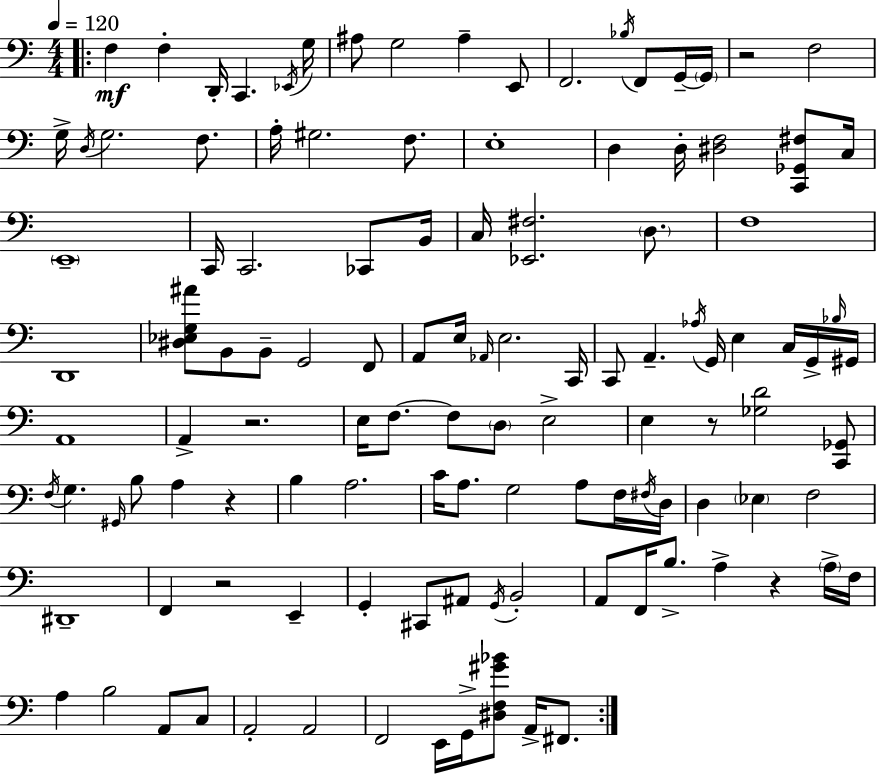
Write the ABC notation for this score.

X:1
T:
M:4/4
L:1/8
Q:1/4=120
K:Am clef=bass
|: !mf!F,2 .F,2 .D,,/2 C,,3 {/_E,,/2} G,/2 | ^A, G,4 !tenuto!^A,2 E,, | F,,6 {/_B,/2} F,, !tenuto!G,,/2- G,,/2 | z4 F,4 |
!accent!G,/2 {/D,/2} G,6 F,3/2 | .A,/2 ^G,6 F,3/2 | .E,8 | D,2 .D,/2 [^D,F,]4 [C,,_G,,^F,] C,/2 |
!tenuto!E,,8 | C,,/2 C,,6 _C,, B,,/2 | C,/2 [_E,,^F,]6 D,3/2 | F,8 |
D,,8 | [^D,_E,G,^A] B,, !tenuto!B,, G,,4 F,, | A,, E,/2 {_A,,/2} E,6 C,,/2 | C,, !tenuto!A,,3 {/_A,/2} G,,/2 E,2 C,/2 !accent!G,,/2 {_B,/2} ^G,,/2 |
A,,8 | !accent!A,,2 z6 | E,/2 F,3/2- F, D, !accent!E,4 | E,2 z [_G,D]4 [C,,_G,,] |
{/F,/2} G,3 {^G,,/2} B, A,2 z2 | B,2 A,6 | C/2 A,3/2 G,4 A, F,/2 {/^F,/2} D,/2 | D,2 _E,2 F,4 |
!tenuto!^D,,8 | F,,2 z4 !tenuto!E,,2 | .G,,2 ^C,, ^A,, {/G,,/2} .B,,4 | A,, F,,/2 !accent!B,3/2 !accent!A,2 z2 !accent!A,/2 F,/2 |
A,2 B,4 A,, C, | .A,,4 A,,4 | F,,4 E,,/2 !accent!G,,/2 [^D,F,^G_B] !accent!A,,/2 ^F,,3/2 :|